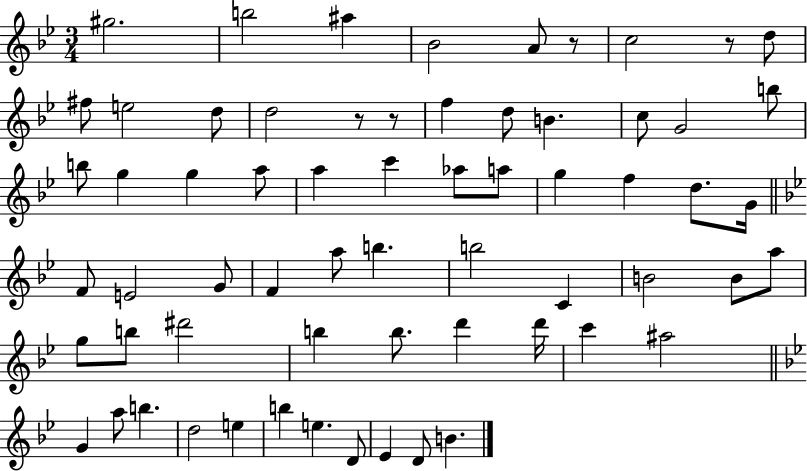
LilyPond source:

{
  \clef treble
  \numericTimeSignature
  \time 3/4
  \key bes \major
  gis''2. | b''2 ais''4 | bes'2 a'8 r8 | c''2 r8 d''8 | \break fis''8 e''2 d''8 | d''2 r8 r8 | f''4 d''8 b'4. | c''8 g'2 b''8 | \break b''8 g''4 g''4 a''8 | a''4 c'''4 aes''8 a''8 | g''4 f''4 d''8. g'16 | \bar "||" \break \key bes \major f'8 e'2 g'8 | f'4 a''8 b''4. | b''2 c'4 | b'2 b'8 a''8 | \break g''8 b''8 dis'''2 | b''4 b''8. d'''4 d'''16 | c'''4 ais''2 | \bar "||" \break \key bes \major g'4 a''8 b''4. | d''2 e''4 | b''4 e''4. d'8 | ees'4 d'8 b'4. | \break \bar "|."
}